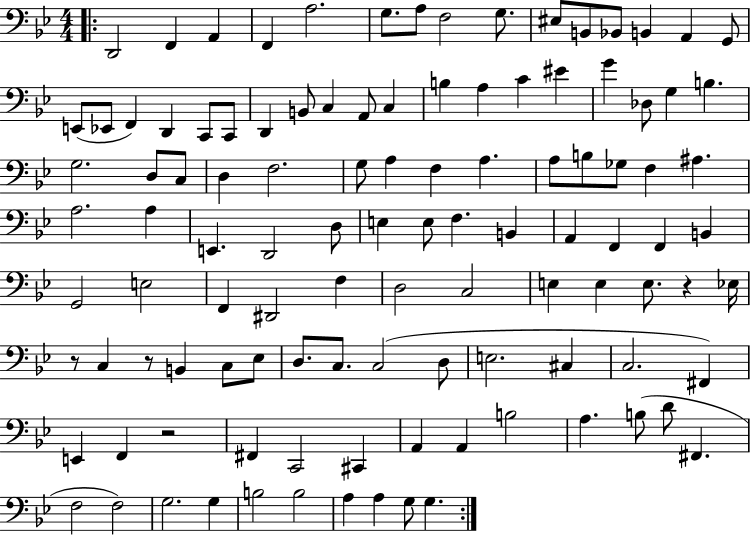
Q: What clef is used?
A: bass